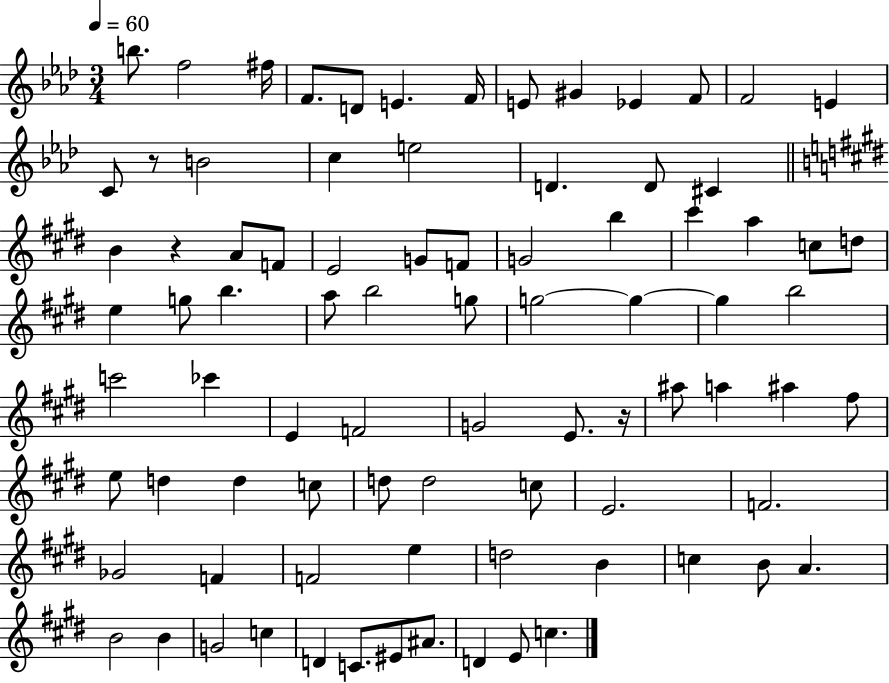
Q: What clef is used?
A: treble